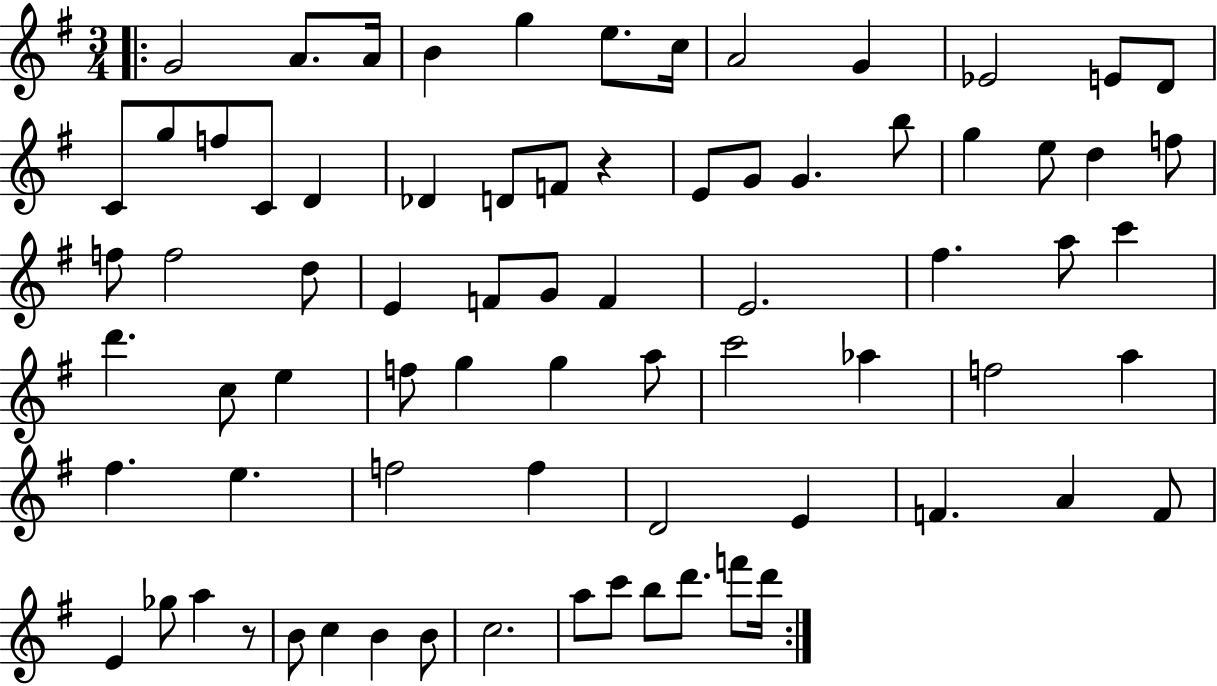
{
  \clef treble
  \numericTimeSignature
  \time 3/4
  \key g \major
  \repeat volta 2 { \bar ".|:" g'2 a'8. a'16 | b'4 g''4 e''8. c''16 | a'2 g'4 | ees'2 e'8 d'8 | \break c'8 g''8 f''8 c'8 d'4 | des'4 d'8 f'8 r4 | e'8 g'8 g'4. b''8 | g''4 e''8 d''4 f''8 | \break f''8 f''2 d''8 | e'4 f'8 g'8 f'4 | e'2. | fis''4. a''8 c'''4 | \break d'''4. c''8 e''4 | f''8 g''4 g''4 a''8 | c'''2 aes''4 | f''2 a''4 | \break fis''4. e''4. | f''2 f''4 | d'2 e'4 | f'4. a'4 f'8 | \break e'4 ges''8 a''4 r8 | b'8 c''4 b'4 b'8 | c''2. | a''8 c'''8 b''8 d'''8. f'''8 d'''16 | \break }
}